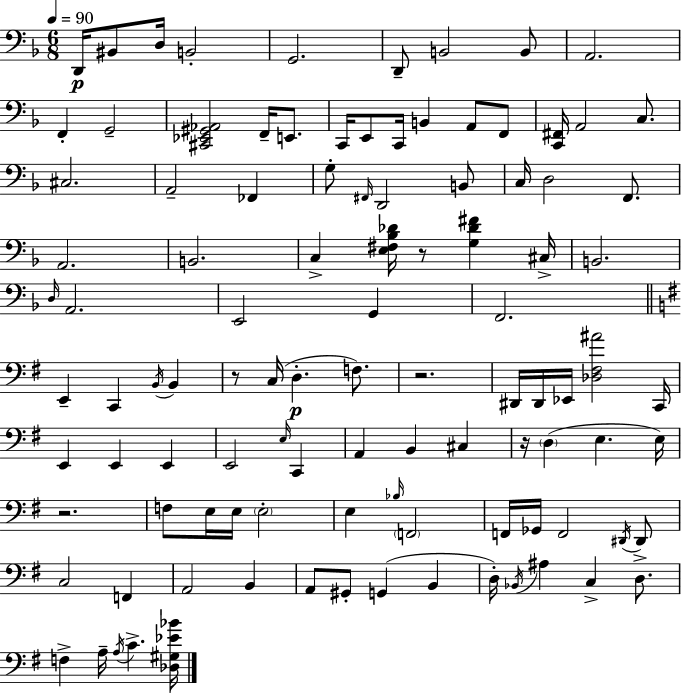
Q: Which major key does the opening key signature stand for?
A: F major